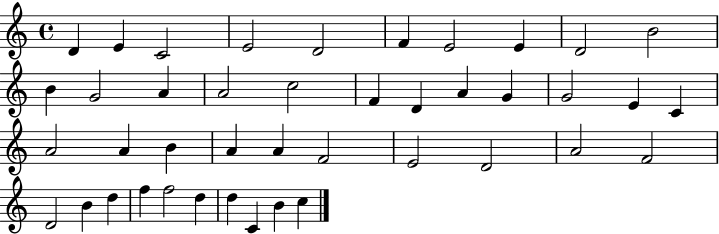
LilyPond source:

{
  \clef treble
  \time 4/4
  \defaultTimeSignature
  \key c \major
  d'4 e'4 c'2 | e'2 d'2 | f'4 e'2 e'4 | d'2 b'2 | \break b'4 g'2 a'4 | a'2 c''2 | f'4 d'4 a'4 g'4 | g'2 e'4 c'4 | \break a'2 a'4 b'4 | a'4 a'4 f'2 | e'2 d'2 | a'2 f'2 | \break d'2 b'4 d''4 | f''4 f''2 d''4 | d''4 c'4 b'4 c''4 | \bar "|."
}